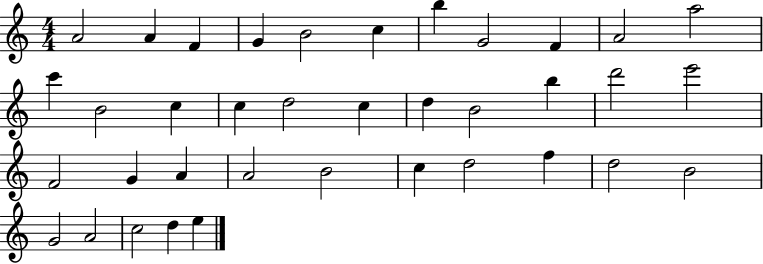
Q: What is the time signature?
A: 4/4